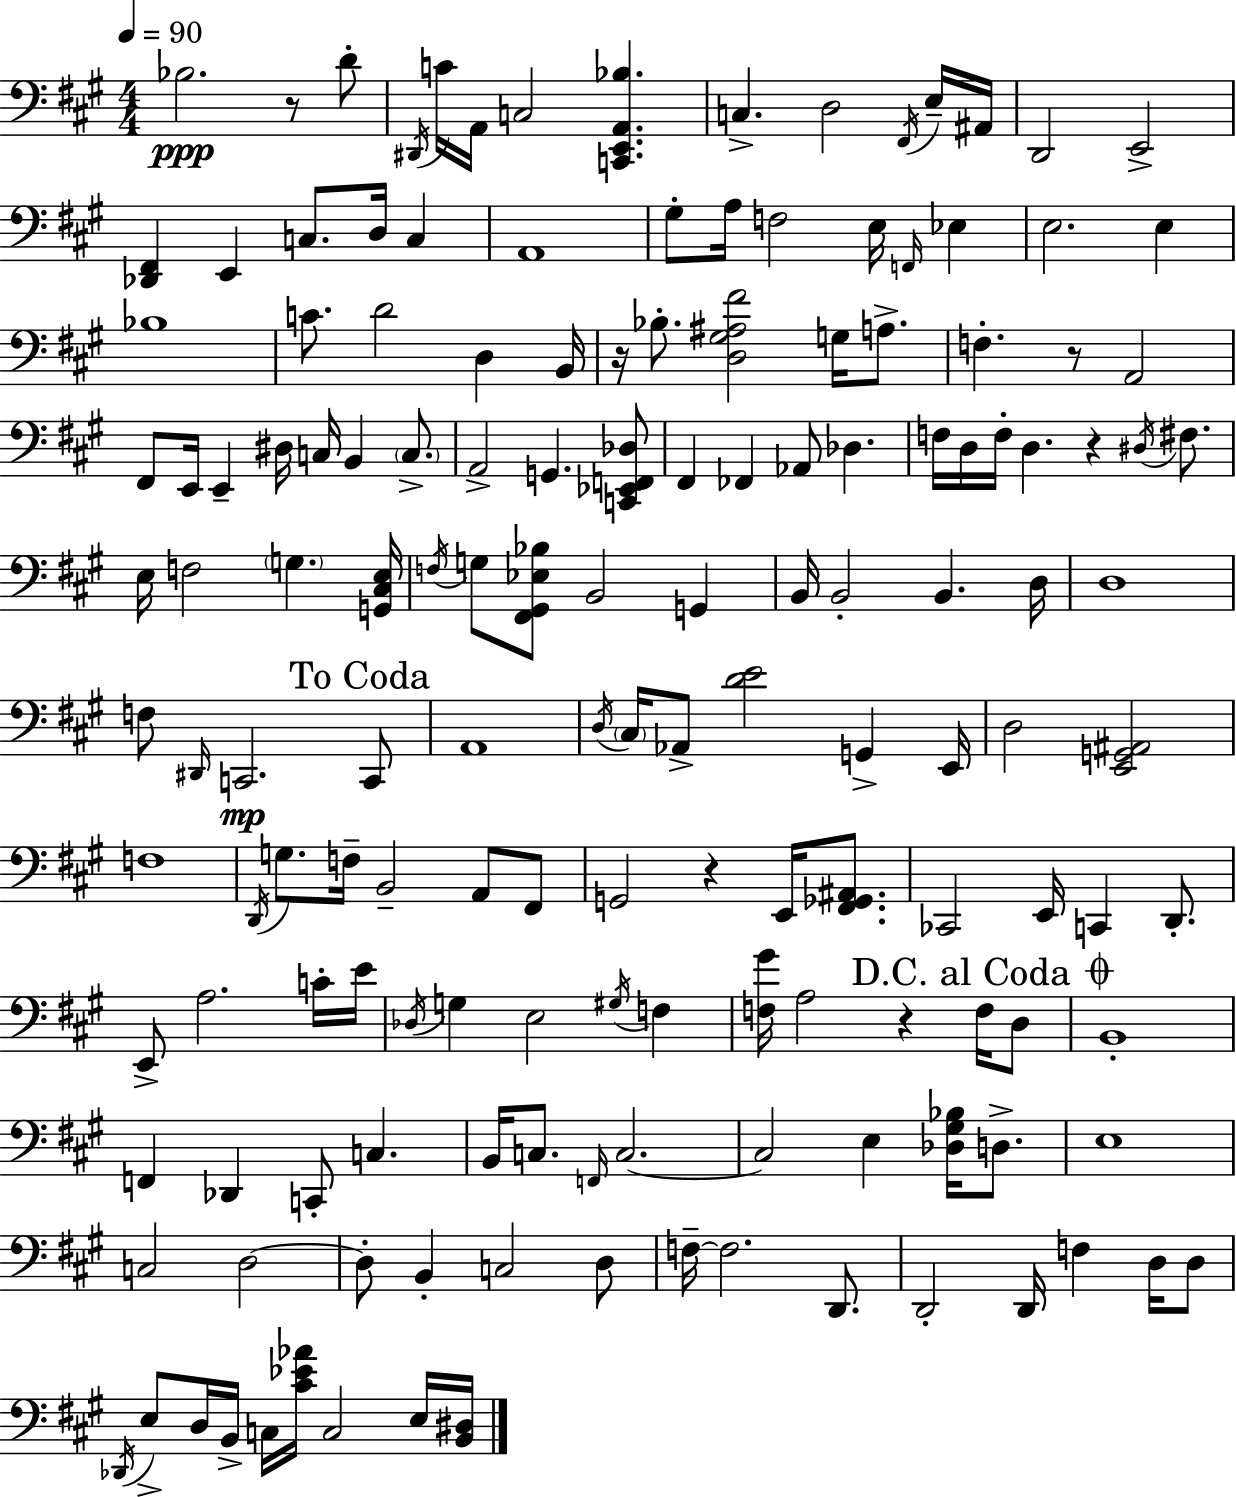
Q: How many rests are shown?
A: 6